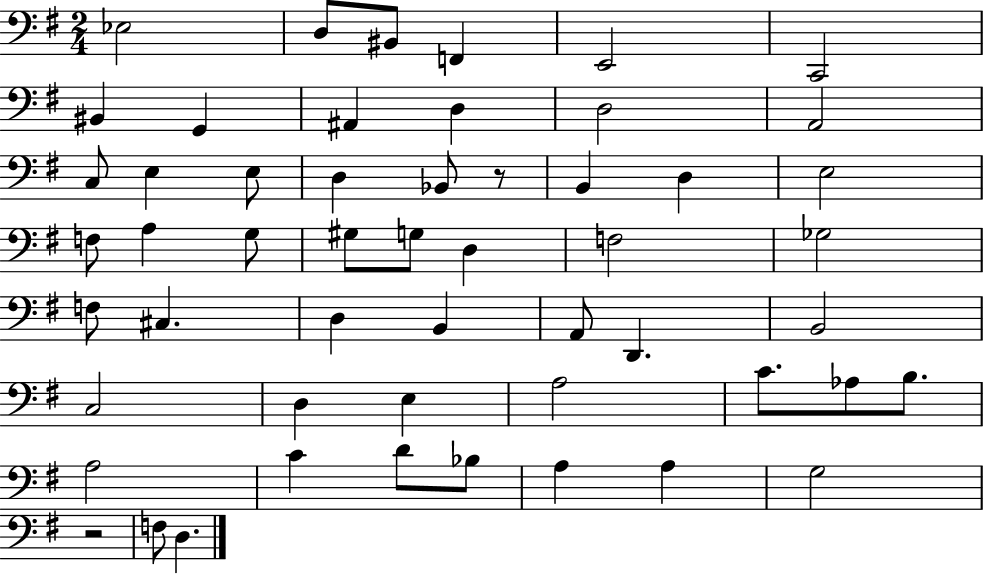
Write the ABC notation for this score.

X:1
T:
M:2/4
L:1/8
K:G clef=bass
_E,4 | D, ^B,, =F,,2 | E,,4 | C,,4 |
^B,,2 G,,2 | ^A,,2 D,2 | D,4 | A,,4 |
C, E,2 E, | D,2 _B,, z | B,,2 D,2 | E,4 |
=F, A,2 G, | ^G, =G, D,2 | =F,4 | _G,4 |
=F, ^C,3 | D,2 B,,2 | A,, D,,3 | B,,4 |
C,4 | D,2 E,2 | A,4 | C3/2 _A, B,3/2 |
A,4 | C2 D _B, | A,2 A,2 | G,4 |
z4 | =F, D,3 |]